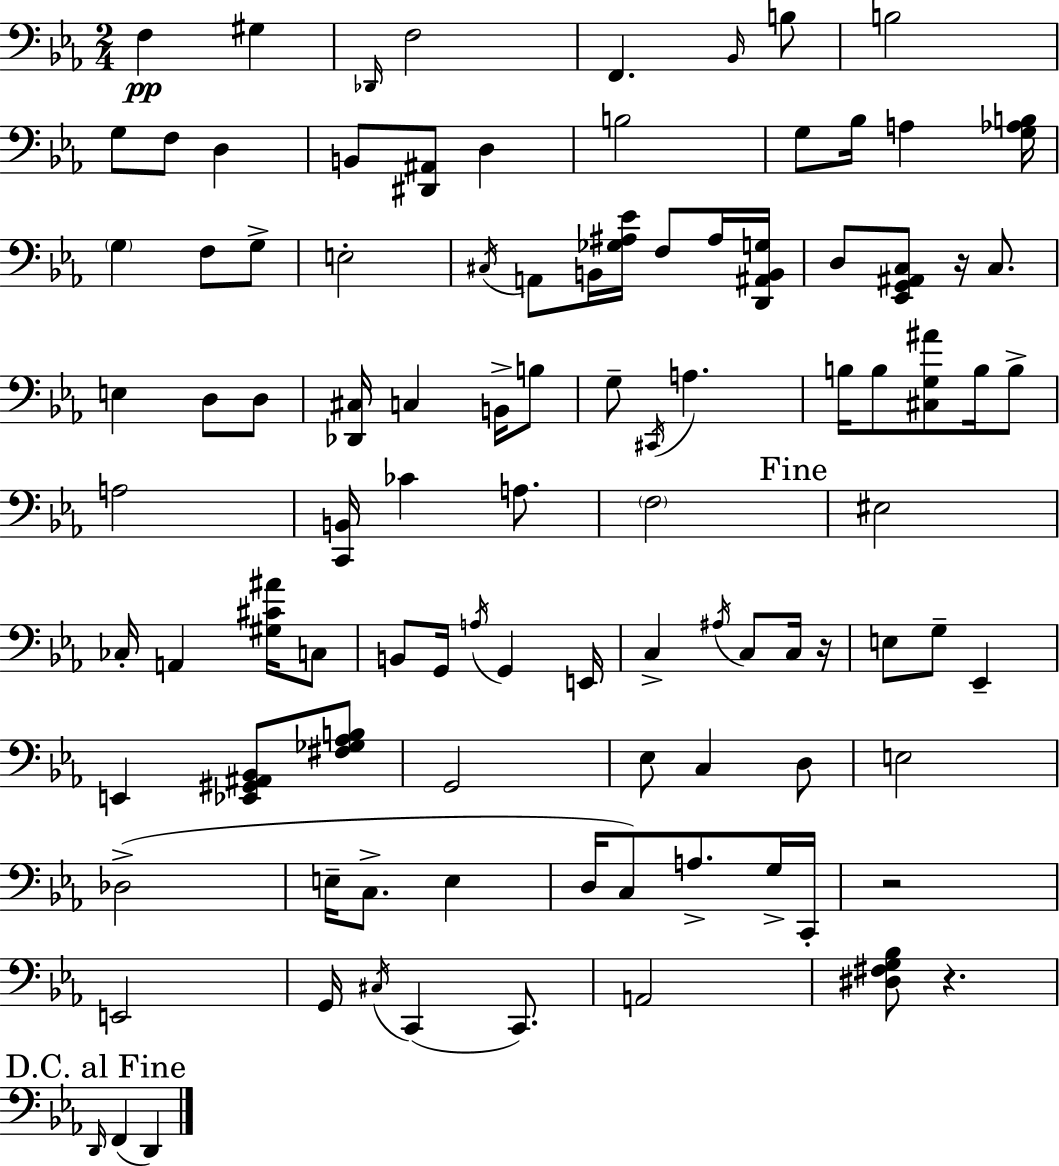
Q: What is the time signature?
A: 2/4